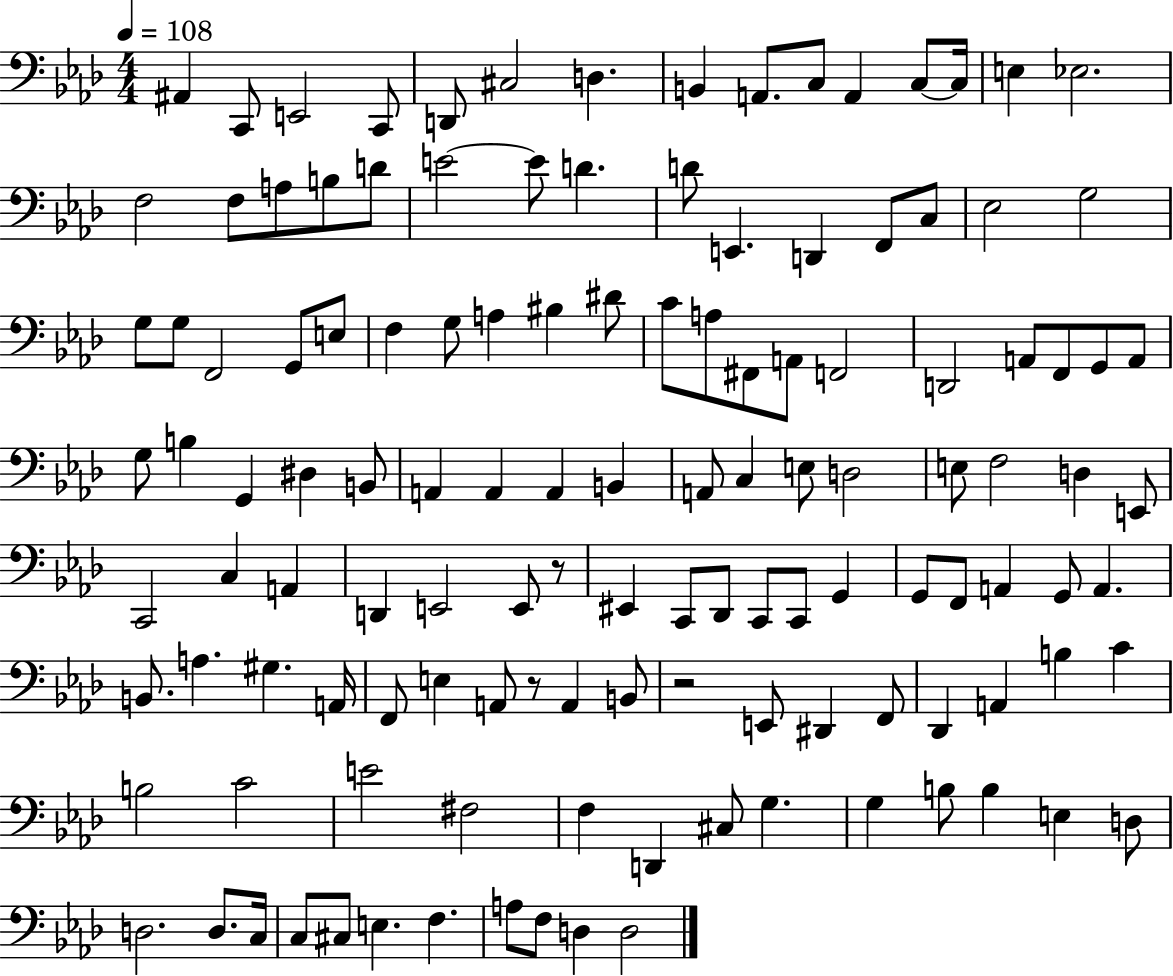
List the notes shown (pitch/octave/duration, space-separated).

A#2/q C2/e E2/h C2/e D2/e C#3/h D3/q. B2/q A2/e. C3/e A2/q C3/e C3/s E3/q Eb3/h. F3/h F3/e A3/e B3/e D4/e E4/h E4/e D4/q. D4/e E2/q. D2/q F2/e C3/e Eb3/h G3/h G3/e G3/e F2/h G2/e E3/e F3/q G3/e A3/q B#3/q D#4/e C4/e A3/e F#2/e A2/e F2/h D2/h A2/e F2/e G2/e A2/e G3/e B3/q G2/q D#3/q B2/e A2/q A2/q A2/q B2/q A2/e C3/q E3/e D3/h E3/e F3/h D3/q E2/e C2/h C3/q A2/q D2/q E2/h E2/e R/e E#2/q C2/e Db2/e C2/e C2/e G2/q G2/e F2/e A2/q G2/e A2/q. B2/e. A3/q. G#3/q. A2/s F2/e E3/q A2/e R/e A2/q B2/e R/h E2/e D#2/q F2/e Db2/q A2/q B3/q C4/q B3/h C4/h E4/h F#3/h F3/q D2/q C#3/e G3/q. G3/q B3/e B3/q E3/q D3/e D3/h. D3/e. C3/s C3/e C#3/e E3/q. F3/q. A3/e F3/e D3/q D3/h